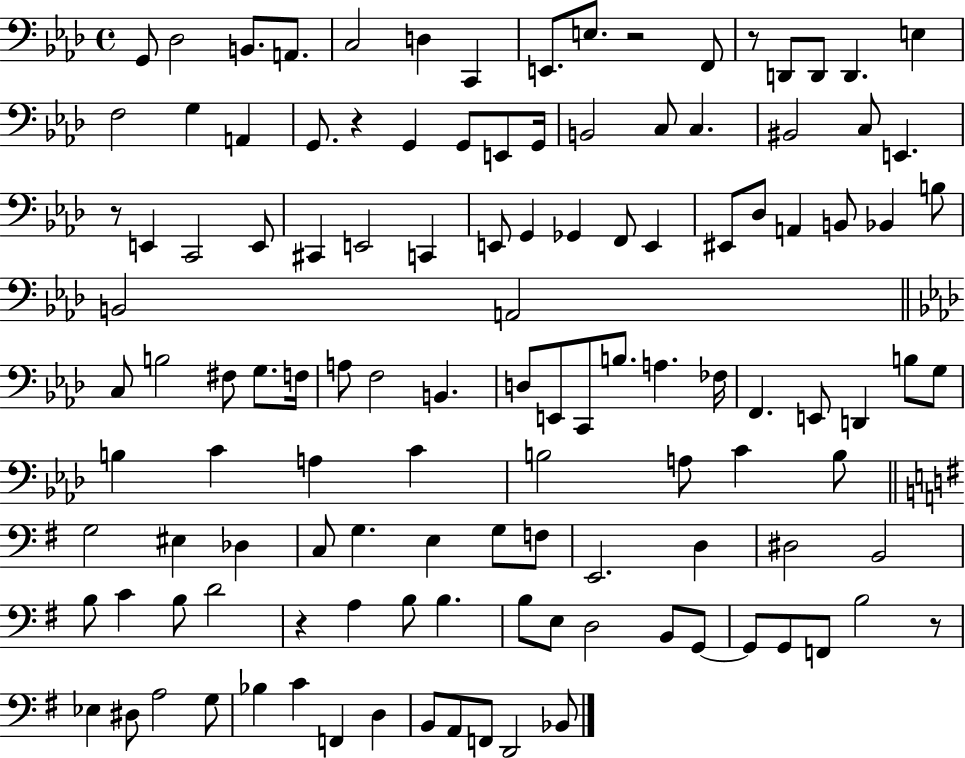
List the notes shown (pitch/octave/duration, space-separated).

G2/e Db3/h B2/e. A2/e. C3/h D3/q C2/q E2/e. E3/e. R/h F2/e R/e D2/e D2/e D2/q. E3/q F3/h G3/q A2/q G2/e. R/q G2/q G2/e E2/e G2/s B2/h C3/e C3/q. B#2/h C3/e E2/q. R/e E2/q C2/h E2/e C#2/q E2/h C2/q E2/e G2/q Gb2/q F2/e E2/q E#2/e Db3/e A2/q B2/e Bb2/q B3/e B2/h A2/h C3/e B3/h F#3/e G3/e. F3/s A3/e F3/h B2/q. D3/e E2/e C2/e B3/e. A3/q. Fb3/s F2/q. E2/e D2/q B3/e G3/e B3/q C4/q A3/q C4/q B3/h A3/e C4/q B3/e G3/h E#3/q Db3/q C3/e G3/q. E3/q G3/e F3/e E2/h. D3/q D#3/h B2/h B3/e C4/q B3/e D4/h R/q A3/q B3/e B3/q. B3/e E3/e D3/h B2/e G2/e G2/e G2/e F2/e B3/h R/e Eb3/q D#3/e A3/h G3/e Bb3/q C4/q F2/q D3/q B2/e A2/e F2/e D2/h Bb2/e